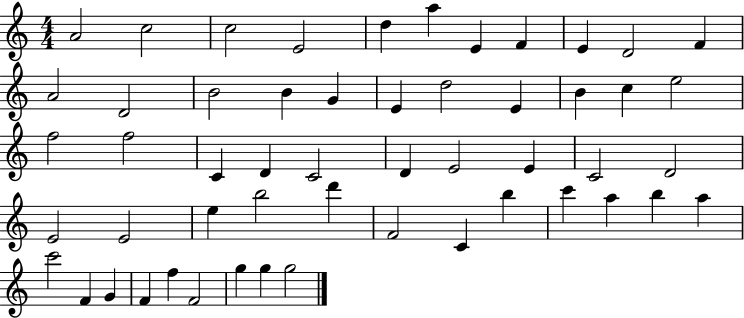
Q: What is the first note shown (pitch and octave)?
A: A4